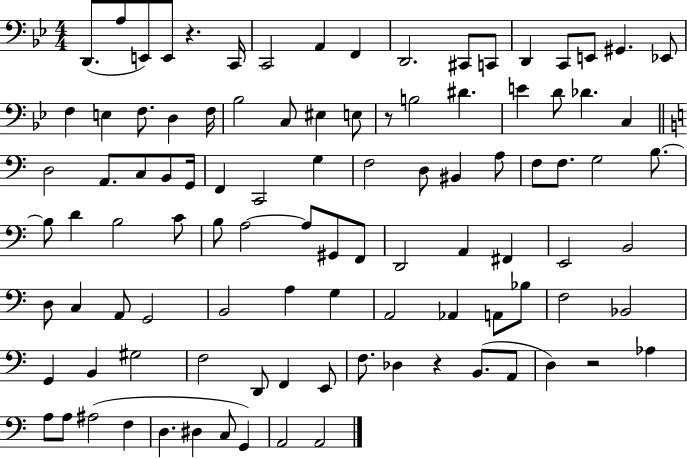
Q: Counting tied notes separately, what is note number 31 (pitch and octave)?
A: C3